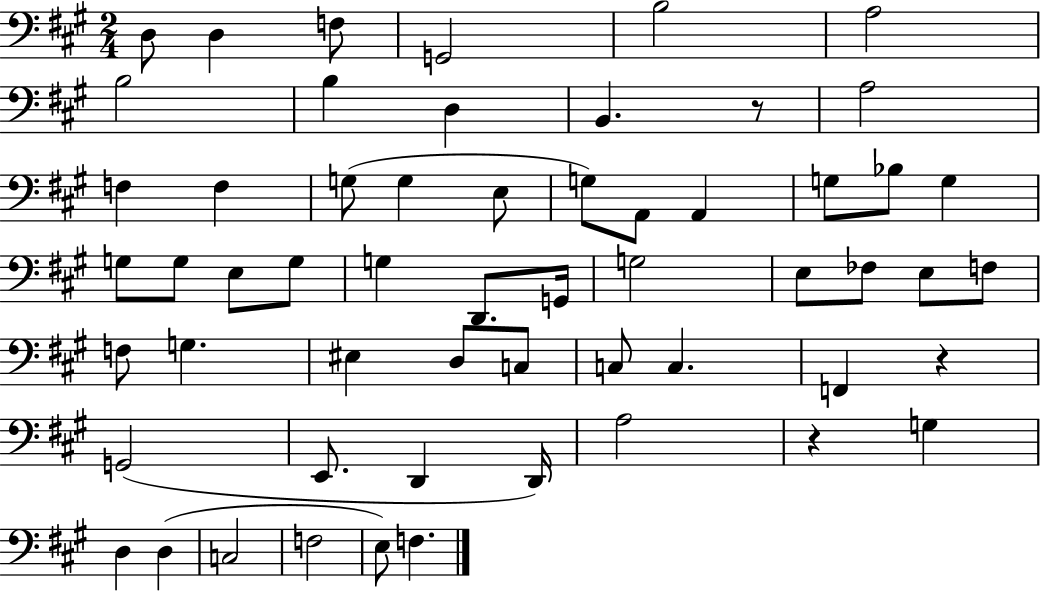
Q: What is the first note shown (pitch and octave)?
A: D3